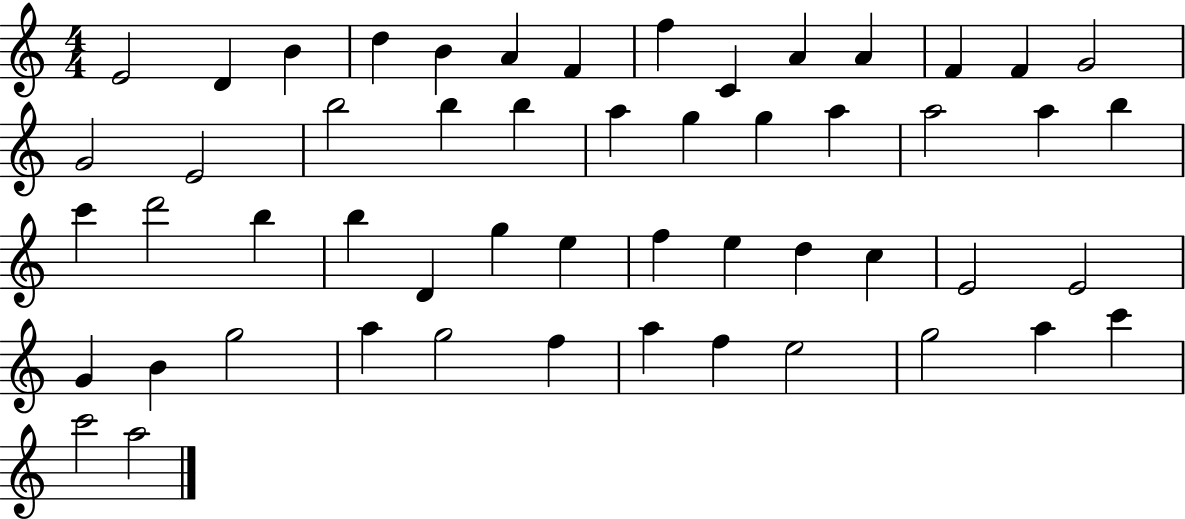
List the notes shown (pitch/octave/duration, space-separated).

E4/h D4/q B4/q D5/q B4/q A4/q F4/q F5/q C4/q A4/q A4/q F4/q F4/q G4/h G4/h E4/h B5/h B5/q B5/q A5/q G5/q G5/q A5/q A5/h A5/q B5/q C6/q D6/h B5/q B5/q D4/q G5/q E5/q F5/q E5/q D5/q C5/q E4/h E4/h G4/q B4/q G5/h A5/q G5/h F5/q A5/q F5/q E5/h G5/h A5/q C6/q C6/h A5/h